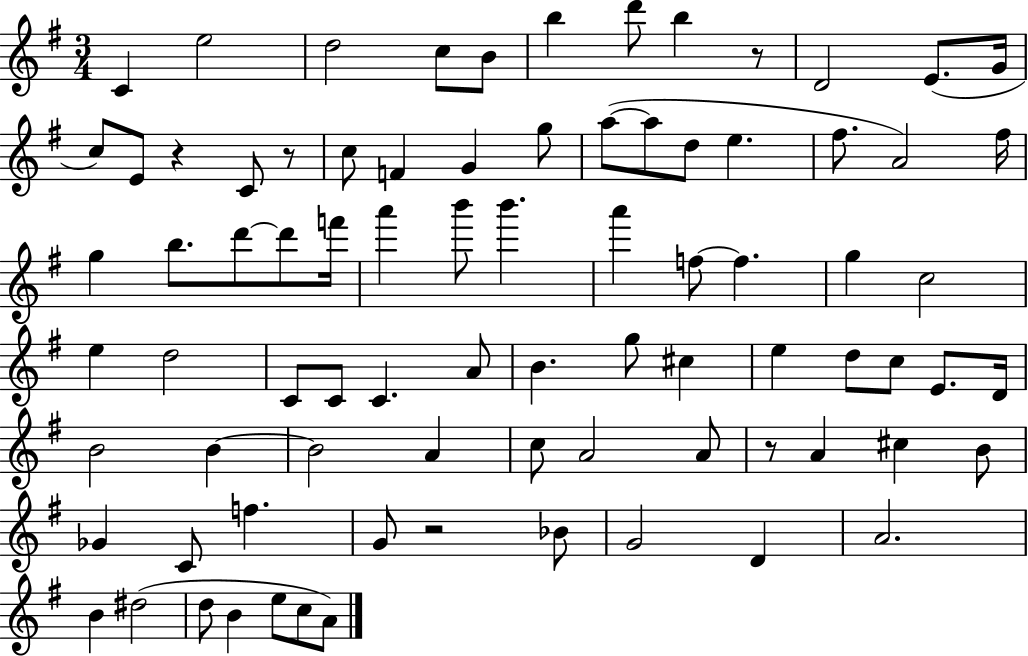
{
  \clef treble
  \numericTimeSignature
  \time 3/4
  \key g \major
  c'4 e''2 | d''2 c''8 b'8 | b''4 d'''8 b''4 r8 | d'2 e'8.( g'16 | \break c''8) e'8 r4 c'8 r8 | c''8 f'4 g'4 g''8 | a''8~( a''8 d''8 e''4. | fis''8. a'2) fis''16 | \break g''4 b''8. d'''8~ d'''8 f'''16 | a'''4 b'''8 b'''4. | a'''4 f''8~ f''4. | g''4 c''2 | \break e''4 d''2 | c'8 c'8 c'4. a'8 | b'4. g''8 cis''4 | e''4 d''8 c''8 e'8. d'16 | \break b'2 b'4~ | b'2 a'4 | c''8 a'2 a'8 | r8 a'4 cis''4 b'8 | \break ges'4 c'8 f''4. | g'8 r2 bes'8 | g'2 d'4 | a'2. | \break b'4 dis''2( | d''8 b'4 e''8 c''8 a'8) | \bar "|."
}